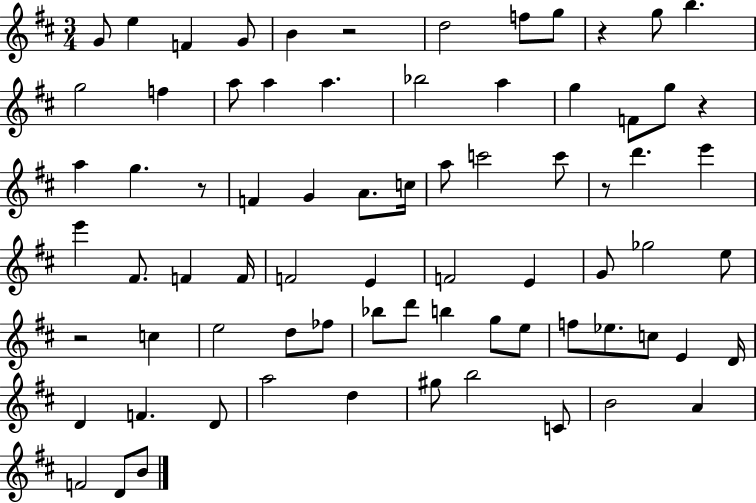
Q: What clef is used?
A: treble